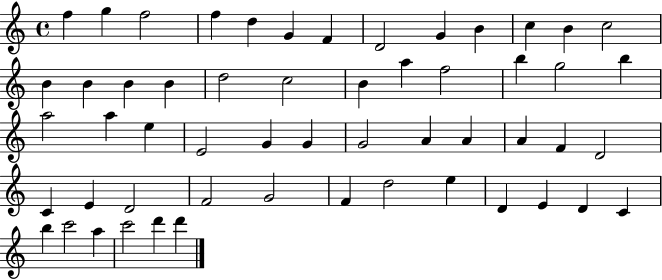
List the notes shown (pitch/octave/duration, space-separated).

F5/q G5/q F5/h F5/q D5/q G4/q F4/q D4/h G4/q B4/q C5/q B4/q C5/h B4/q B4/q B4/q B4/q D5/h C5/h B4/q A5/q F5/h B5/q G5/h B5/q A5/h A5/q E5/q E4/h G4/q G4/q G4/h A4/q A4/q A4/q F4/q D4/h C4/q E4/q D4/h F4/h G4/h F4/q D5/h E5/q D4/q E4/q D4/q C4/q B5/q C6/h A5/q C6/h D6/q D6/q